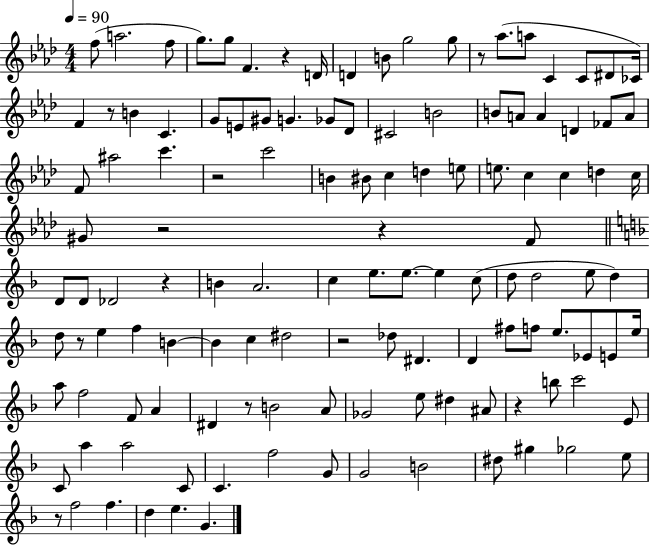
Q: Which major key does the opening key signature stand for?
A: Ab major